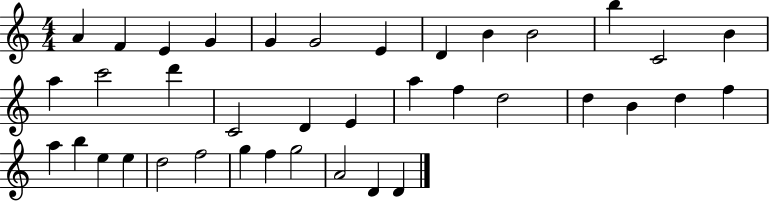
X:1
T:
M:4/4
L:1/8
K:C
A2 F2 E2 G2 | G2 G4 E2 | D2 B2 B4 | b2 C4 B2 |
a2 c'4 d'2 | C4 D2 E2 | a2 f2 d4 | d2 B2 d2 f2 |
a2 b2 e2 e2 | d4 f4 | g2 f2 g4 | A4 D2 D2 |]